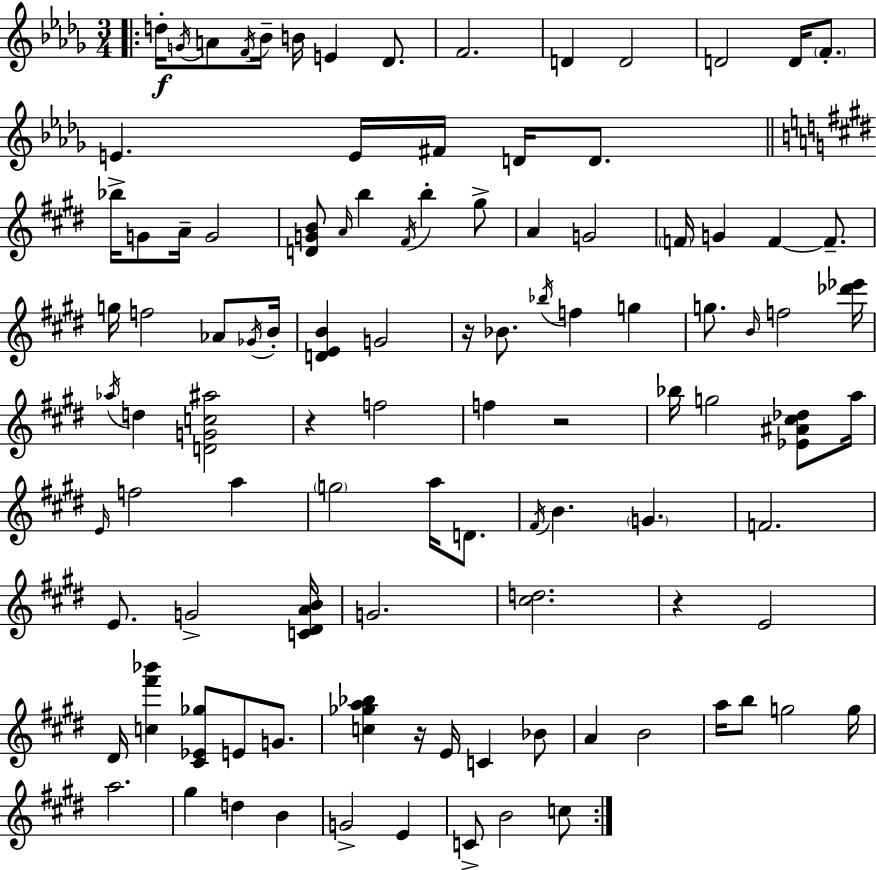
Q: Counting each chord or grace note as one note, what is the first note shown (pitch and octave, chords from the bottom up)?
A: D5